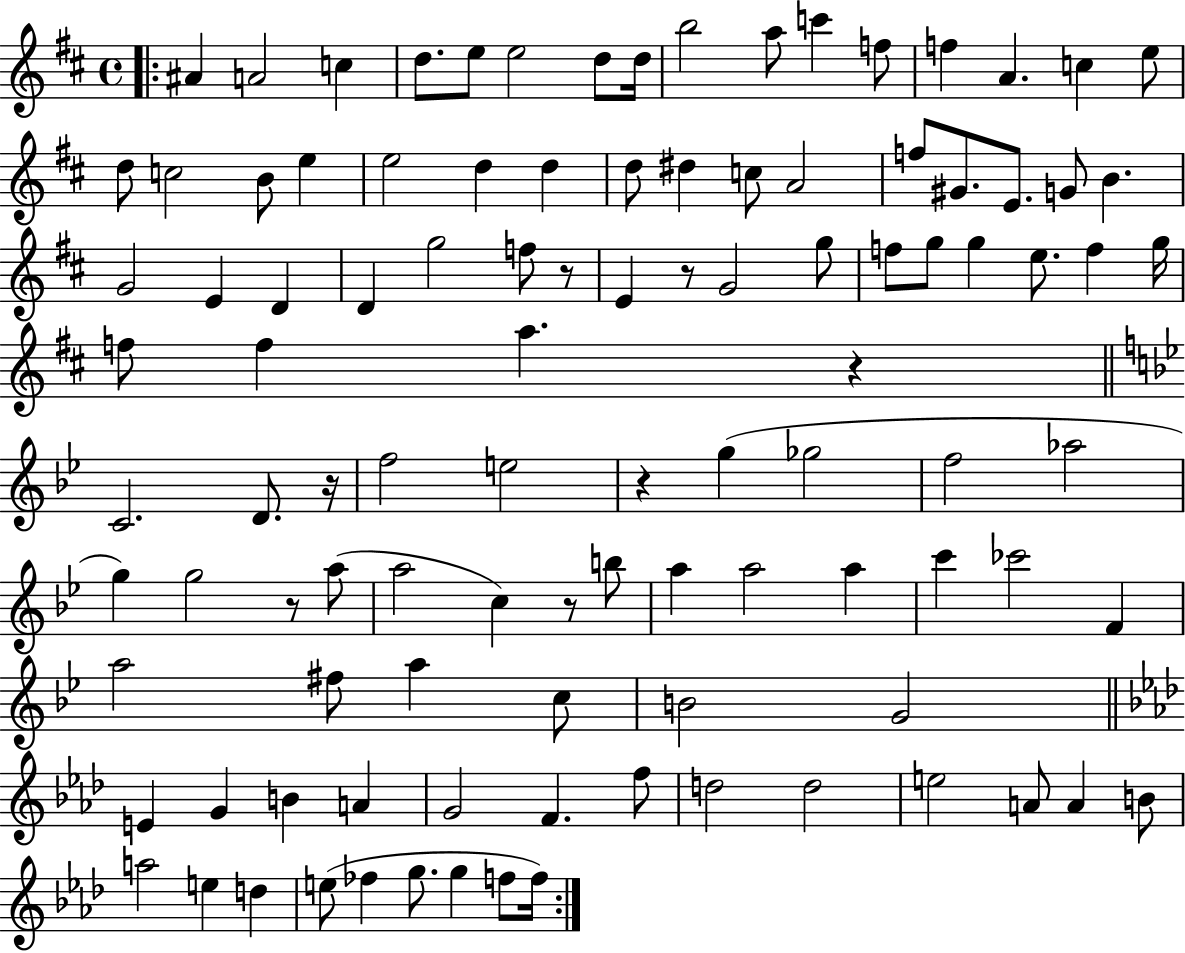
{
  \clef treble
  \time 4/4
  \defaultTimeSignature
  \key d \major
  \repeat volta 2 { \bar ".|:" ais'4 a'2 c''4 | d''8. e''8 e''2 d''8 d''16 | b''2 a''8 c'''4 f''8 | f''4 a'4. c''4 e''8 | \break d''8 c''2 b'8 e''4 | e''2 d''4 d''4 | d''8 dis''4 c''8 a'2 | f''8 gis'8. e'8. g'8 b'4. | \break g'2 e'4 d'4 | d'4 g''2 f''8 r8 | e'4 r8 g'2 g''8 | f''8 g''8 g''4 e''8. f''4 g''16 | \break f''8 f''4 a''4. r4 | \bar "||" \break \key bes \major c'2. d'8. r16 | f''2 e''2 | r4 g''4( ges''2 | f''2 aes''2 | \break g''4) g''2 r8 a''8( | a''2 c''4) r8 b''8 | a''4 a''2 a''4 | c'''4 ces'''2 f'4 | \break a''2 fis''8 a''4 c''8 | b'2 g'2 | \bar "||" \break \key f \minor e'4 g'4 b'4 a'4 | g'2 f'4. f''8 | d''2 d''2 | e''2 a'8 a'4 b'8 | \break a''2 e''4 d''4 | e''8( fes''4 g''8. g''4 f''8 f''16) | }
}